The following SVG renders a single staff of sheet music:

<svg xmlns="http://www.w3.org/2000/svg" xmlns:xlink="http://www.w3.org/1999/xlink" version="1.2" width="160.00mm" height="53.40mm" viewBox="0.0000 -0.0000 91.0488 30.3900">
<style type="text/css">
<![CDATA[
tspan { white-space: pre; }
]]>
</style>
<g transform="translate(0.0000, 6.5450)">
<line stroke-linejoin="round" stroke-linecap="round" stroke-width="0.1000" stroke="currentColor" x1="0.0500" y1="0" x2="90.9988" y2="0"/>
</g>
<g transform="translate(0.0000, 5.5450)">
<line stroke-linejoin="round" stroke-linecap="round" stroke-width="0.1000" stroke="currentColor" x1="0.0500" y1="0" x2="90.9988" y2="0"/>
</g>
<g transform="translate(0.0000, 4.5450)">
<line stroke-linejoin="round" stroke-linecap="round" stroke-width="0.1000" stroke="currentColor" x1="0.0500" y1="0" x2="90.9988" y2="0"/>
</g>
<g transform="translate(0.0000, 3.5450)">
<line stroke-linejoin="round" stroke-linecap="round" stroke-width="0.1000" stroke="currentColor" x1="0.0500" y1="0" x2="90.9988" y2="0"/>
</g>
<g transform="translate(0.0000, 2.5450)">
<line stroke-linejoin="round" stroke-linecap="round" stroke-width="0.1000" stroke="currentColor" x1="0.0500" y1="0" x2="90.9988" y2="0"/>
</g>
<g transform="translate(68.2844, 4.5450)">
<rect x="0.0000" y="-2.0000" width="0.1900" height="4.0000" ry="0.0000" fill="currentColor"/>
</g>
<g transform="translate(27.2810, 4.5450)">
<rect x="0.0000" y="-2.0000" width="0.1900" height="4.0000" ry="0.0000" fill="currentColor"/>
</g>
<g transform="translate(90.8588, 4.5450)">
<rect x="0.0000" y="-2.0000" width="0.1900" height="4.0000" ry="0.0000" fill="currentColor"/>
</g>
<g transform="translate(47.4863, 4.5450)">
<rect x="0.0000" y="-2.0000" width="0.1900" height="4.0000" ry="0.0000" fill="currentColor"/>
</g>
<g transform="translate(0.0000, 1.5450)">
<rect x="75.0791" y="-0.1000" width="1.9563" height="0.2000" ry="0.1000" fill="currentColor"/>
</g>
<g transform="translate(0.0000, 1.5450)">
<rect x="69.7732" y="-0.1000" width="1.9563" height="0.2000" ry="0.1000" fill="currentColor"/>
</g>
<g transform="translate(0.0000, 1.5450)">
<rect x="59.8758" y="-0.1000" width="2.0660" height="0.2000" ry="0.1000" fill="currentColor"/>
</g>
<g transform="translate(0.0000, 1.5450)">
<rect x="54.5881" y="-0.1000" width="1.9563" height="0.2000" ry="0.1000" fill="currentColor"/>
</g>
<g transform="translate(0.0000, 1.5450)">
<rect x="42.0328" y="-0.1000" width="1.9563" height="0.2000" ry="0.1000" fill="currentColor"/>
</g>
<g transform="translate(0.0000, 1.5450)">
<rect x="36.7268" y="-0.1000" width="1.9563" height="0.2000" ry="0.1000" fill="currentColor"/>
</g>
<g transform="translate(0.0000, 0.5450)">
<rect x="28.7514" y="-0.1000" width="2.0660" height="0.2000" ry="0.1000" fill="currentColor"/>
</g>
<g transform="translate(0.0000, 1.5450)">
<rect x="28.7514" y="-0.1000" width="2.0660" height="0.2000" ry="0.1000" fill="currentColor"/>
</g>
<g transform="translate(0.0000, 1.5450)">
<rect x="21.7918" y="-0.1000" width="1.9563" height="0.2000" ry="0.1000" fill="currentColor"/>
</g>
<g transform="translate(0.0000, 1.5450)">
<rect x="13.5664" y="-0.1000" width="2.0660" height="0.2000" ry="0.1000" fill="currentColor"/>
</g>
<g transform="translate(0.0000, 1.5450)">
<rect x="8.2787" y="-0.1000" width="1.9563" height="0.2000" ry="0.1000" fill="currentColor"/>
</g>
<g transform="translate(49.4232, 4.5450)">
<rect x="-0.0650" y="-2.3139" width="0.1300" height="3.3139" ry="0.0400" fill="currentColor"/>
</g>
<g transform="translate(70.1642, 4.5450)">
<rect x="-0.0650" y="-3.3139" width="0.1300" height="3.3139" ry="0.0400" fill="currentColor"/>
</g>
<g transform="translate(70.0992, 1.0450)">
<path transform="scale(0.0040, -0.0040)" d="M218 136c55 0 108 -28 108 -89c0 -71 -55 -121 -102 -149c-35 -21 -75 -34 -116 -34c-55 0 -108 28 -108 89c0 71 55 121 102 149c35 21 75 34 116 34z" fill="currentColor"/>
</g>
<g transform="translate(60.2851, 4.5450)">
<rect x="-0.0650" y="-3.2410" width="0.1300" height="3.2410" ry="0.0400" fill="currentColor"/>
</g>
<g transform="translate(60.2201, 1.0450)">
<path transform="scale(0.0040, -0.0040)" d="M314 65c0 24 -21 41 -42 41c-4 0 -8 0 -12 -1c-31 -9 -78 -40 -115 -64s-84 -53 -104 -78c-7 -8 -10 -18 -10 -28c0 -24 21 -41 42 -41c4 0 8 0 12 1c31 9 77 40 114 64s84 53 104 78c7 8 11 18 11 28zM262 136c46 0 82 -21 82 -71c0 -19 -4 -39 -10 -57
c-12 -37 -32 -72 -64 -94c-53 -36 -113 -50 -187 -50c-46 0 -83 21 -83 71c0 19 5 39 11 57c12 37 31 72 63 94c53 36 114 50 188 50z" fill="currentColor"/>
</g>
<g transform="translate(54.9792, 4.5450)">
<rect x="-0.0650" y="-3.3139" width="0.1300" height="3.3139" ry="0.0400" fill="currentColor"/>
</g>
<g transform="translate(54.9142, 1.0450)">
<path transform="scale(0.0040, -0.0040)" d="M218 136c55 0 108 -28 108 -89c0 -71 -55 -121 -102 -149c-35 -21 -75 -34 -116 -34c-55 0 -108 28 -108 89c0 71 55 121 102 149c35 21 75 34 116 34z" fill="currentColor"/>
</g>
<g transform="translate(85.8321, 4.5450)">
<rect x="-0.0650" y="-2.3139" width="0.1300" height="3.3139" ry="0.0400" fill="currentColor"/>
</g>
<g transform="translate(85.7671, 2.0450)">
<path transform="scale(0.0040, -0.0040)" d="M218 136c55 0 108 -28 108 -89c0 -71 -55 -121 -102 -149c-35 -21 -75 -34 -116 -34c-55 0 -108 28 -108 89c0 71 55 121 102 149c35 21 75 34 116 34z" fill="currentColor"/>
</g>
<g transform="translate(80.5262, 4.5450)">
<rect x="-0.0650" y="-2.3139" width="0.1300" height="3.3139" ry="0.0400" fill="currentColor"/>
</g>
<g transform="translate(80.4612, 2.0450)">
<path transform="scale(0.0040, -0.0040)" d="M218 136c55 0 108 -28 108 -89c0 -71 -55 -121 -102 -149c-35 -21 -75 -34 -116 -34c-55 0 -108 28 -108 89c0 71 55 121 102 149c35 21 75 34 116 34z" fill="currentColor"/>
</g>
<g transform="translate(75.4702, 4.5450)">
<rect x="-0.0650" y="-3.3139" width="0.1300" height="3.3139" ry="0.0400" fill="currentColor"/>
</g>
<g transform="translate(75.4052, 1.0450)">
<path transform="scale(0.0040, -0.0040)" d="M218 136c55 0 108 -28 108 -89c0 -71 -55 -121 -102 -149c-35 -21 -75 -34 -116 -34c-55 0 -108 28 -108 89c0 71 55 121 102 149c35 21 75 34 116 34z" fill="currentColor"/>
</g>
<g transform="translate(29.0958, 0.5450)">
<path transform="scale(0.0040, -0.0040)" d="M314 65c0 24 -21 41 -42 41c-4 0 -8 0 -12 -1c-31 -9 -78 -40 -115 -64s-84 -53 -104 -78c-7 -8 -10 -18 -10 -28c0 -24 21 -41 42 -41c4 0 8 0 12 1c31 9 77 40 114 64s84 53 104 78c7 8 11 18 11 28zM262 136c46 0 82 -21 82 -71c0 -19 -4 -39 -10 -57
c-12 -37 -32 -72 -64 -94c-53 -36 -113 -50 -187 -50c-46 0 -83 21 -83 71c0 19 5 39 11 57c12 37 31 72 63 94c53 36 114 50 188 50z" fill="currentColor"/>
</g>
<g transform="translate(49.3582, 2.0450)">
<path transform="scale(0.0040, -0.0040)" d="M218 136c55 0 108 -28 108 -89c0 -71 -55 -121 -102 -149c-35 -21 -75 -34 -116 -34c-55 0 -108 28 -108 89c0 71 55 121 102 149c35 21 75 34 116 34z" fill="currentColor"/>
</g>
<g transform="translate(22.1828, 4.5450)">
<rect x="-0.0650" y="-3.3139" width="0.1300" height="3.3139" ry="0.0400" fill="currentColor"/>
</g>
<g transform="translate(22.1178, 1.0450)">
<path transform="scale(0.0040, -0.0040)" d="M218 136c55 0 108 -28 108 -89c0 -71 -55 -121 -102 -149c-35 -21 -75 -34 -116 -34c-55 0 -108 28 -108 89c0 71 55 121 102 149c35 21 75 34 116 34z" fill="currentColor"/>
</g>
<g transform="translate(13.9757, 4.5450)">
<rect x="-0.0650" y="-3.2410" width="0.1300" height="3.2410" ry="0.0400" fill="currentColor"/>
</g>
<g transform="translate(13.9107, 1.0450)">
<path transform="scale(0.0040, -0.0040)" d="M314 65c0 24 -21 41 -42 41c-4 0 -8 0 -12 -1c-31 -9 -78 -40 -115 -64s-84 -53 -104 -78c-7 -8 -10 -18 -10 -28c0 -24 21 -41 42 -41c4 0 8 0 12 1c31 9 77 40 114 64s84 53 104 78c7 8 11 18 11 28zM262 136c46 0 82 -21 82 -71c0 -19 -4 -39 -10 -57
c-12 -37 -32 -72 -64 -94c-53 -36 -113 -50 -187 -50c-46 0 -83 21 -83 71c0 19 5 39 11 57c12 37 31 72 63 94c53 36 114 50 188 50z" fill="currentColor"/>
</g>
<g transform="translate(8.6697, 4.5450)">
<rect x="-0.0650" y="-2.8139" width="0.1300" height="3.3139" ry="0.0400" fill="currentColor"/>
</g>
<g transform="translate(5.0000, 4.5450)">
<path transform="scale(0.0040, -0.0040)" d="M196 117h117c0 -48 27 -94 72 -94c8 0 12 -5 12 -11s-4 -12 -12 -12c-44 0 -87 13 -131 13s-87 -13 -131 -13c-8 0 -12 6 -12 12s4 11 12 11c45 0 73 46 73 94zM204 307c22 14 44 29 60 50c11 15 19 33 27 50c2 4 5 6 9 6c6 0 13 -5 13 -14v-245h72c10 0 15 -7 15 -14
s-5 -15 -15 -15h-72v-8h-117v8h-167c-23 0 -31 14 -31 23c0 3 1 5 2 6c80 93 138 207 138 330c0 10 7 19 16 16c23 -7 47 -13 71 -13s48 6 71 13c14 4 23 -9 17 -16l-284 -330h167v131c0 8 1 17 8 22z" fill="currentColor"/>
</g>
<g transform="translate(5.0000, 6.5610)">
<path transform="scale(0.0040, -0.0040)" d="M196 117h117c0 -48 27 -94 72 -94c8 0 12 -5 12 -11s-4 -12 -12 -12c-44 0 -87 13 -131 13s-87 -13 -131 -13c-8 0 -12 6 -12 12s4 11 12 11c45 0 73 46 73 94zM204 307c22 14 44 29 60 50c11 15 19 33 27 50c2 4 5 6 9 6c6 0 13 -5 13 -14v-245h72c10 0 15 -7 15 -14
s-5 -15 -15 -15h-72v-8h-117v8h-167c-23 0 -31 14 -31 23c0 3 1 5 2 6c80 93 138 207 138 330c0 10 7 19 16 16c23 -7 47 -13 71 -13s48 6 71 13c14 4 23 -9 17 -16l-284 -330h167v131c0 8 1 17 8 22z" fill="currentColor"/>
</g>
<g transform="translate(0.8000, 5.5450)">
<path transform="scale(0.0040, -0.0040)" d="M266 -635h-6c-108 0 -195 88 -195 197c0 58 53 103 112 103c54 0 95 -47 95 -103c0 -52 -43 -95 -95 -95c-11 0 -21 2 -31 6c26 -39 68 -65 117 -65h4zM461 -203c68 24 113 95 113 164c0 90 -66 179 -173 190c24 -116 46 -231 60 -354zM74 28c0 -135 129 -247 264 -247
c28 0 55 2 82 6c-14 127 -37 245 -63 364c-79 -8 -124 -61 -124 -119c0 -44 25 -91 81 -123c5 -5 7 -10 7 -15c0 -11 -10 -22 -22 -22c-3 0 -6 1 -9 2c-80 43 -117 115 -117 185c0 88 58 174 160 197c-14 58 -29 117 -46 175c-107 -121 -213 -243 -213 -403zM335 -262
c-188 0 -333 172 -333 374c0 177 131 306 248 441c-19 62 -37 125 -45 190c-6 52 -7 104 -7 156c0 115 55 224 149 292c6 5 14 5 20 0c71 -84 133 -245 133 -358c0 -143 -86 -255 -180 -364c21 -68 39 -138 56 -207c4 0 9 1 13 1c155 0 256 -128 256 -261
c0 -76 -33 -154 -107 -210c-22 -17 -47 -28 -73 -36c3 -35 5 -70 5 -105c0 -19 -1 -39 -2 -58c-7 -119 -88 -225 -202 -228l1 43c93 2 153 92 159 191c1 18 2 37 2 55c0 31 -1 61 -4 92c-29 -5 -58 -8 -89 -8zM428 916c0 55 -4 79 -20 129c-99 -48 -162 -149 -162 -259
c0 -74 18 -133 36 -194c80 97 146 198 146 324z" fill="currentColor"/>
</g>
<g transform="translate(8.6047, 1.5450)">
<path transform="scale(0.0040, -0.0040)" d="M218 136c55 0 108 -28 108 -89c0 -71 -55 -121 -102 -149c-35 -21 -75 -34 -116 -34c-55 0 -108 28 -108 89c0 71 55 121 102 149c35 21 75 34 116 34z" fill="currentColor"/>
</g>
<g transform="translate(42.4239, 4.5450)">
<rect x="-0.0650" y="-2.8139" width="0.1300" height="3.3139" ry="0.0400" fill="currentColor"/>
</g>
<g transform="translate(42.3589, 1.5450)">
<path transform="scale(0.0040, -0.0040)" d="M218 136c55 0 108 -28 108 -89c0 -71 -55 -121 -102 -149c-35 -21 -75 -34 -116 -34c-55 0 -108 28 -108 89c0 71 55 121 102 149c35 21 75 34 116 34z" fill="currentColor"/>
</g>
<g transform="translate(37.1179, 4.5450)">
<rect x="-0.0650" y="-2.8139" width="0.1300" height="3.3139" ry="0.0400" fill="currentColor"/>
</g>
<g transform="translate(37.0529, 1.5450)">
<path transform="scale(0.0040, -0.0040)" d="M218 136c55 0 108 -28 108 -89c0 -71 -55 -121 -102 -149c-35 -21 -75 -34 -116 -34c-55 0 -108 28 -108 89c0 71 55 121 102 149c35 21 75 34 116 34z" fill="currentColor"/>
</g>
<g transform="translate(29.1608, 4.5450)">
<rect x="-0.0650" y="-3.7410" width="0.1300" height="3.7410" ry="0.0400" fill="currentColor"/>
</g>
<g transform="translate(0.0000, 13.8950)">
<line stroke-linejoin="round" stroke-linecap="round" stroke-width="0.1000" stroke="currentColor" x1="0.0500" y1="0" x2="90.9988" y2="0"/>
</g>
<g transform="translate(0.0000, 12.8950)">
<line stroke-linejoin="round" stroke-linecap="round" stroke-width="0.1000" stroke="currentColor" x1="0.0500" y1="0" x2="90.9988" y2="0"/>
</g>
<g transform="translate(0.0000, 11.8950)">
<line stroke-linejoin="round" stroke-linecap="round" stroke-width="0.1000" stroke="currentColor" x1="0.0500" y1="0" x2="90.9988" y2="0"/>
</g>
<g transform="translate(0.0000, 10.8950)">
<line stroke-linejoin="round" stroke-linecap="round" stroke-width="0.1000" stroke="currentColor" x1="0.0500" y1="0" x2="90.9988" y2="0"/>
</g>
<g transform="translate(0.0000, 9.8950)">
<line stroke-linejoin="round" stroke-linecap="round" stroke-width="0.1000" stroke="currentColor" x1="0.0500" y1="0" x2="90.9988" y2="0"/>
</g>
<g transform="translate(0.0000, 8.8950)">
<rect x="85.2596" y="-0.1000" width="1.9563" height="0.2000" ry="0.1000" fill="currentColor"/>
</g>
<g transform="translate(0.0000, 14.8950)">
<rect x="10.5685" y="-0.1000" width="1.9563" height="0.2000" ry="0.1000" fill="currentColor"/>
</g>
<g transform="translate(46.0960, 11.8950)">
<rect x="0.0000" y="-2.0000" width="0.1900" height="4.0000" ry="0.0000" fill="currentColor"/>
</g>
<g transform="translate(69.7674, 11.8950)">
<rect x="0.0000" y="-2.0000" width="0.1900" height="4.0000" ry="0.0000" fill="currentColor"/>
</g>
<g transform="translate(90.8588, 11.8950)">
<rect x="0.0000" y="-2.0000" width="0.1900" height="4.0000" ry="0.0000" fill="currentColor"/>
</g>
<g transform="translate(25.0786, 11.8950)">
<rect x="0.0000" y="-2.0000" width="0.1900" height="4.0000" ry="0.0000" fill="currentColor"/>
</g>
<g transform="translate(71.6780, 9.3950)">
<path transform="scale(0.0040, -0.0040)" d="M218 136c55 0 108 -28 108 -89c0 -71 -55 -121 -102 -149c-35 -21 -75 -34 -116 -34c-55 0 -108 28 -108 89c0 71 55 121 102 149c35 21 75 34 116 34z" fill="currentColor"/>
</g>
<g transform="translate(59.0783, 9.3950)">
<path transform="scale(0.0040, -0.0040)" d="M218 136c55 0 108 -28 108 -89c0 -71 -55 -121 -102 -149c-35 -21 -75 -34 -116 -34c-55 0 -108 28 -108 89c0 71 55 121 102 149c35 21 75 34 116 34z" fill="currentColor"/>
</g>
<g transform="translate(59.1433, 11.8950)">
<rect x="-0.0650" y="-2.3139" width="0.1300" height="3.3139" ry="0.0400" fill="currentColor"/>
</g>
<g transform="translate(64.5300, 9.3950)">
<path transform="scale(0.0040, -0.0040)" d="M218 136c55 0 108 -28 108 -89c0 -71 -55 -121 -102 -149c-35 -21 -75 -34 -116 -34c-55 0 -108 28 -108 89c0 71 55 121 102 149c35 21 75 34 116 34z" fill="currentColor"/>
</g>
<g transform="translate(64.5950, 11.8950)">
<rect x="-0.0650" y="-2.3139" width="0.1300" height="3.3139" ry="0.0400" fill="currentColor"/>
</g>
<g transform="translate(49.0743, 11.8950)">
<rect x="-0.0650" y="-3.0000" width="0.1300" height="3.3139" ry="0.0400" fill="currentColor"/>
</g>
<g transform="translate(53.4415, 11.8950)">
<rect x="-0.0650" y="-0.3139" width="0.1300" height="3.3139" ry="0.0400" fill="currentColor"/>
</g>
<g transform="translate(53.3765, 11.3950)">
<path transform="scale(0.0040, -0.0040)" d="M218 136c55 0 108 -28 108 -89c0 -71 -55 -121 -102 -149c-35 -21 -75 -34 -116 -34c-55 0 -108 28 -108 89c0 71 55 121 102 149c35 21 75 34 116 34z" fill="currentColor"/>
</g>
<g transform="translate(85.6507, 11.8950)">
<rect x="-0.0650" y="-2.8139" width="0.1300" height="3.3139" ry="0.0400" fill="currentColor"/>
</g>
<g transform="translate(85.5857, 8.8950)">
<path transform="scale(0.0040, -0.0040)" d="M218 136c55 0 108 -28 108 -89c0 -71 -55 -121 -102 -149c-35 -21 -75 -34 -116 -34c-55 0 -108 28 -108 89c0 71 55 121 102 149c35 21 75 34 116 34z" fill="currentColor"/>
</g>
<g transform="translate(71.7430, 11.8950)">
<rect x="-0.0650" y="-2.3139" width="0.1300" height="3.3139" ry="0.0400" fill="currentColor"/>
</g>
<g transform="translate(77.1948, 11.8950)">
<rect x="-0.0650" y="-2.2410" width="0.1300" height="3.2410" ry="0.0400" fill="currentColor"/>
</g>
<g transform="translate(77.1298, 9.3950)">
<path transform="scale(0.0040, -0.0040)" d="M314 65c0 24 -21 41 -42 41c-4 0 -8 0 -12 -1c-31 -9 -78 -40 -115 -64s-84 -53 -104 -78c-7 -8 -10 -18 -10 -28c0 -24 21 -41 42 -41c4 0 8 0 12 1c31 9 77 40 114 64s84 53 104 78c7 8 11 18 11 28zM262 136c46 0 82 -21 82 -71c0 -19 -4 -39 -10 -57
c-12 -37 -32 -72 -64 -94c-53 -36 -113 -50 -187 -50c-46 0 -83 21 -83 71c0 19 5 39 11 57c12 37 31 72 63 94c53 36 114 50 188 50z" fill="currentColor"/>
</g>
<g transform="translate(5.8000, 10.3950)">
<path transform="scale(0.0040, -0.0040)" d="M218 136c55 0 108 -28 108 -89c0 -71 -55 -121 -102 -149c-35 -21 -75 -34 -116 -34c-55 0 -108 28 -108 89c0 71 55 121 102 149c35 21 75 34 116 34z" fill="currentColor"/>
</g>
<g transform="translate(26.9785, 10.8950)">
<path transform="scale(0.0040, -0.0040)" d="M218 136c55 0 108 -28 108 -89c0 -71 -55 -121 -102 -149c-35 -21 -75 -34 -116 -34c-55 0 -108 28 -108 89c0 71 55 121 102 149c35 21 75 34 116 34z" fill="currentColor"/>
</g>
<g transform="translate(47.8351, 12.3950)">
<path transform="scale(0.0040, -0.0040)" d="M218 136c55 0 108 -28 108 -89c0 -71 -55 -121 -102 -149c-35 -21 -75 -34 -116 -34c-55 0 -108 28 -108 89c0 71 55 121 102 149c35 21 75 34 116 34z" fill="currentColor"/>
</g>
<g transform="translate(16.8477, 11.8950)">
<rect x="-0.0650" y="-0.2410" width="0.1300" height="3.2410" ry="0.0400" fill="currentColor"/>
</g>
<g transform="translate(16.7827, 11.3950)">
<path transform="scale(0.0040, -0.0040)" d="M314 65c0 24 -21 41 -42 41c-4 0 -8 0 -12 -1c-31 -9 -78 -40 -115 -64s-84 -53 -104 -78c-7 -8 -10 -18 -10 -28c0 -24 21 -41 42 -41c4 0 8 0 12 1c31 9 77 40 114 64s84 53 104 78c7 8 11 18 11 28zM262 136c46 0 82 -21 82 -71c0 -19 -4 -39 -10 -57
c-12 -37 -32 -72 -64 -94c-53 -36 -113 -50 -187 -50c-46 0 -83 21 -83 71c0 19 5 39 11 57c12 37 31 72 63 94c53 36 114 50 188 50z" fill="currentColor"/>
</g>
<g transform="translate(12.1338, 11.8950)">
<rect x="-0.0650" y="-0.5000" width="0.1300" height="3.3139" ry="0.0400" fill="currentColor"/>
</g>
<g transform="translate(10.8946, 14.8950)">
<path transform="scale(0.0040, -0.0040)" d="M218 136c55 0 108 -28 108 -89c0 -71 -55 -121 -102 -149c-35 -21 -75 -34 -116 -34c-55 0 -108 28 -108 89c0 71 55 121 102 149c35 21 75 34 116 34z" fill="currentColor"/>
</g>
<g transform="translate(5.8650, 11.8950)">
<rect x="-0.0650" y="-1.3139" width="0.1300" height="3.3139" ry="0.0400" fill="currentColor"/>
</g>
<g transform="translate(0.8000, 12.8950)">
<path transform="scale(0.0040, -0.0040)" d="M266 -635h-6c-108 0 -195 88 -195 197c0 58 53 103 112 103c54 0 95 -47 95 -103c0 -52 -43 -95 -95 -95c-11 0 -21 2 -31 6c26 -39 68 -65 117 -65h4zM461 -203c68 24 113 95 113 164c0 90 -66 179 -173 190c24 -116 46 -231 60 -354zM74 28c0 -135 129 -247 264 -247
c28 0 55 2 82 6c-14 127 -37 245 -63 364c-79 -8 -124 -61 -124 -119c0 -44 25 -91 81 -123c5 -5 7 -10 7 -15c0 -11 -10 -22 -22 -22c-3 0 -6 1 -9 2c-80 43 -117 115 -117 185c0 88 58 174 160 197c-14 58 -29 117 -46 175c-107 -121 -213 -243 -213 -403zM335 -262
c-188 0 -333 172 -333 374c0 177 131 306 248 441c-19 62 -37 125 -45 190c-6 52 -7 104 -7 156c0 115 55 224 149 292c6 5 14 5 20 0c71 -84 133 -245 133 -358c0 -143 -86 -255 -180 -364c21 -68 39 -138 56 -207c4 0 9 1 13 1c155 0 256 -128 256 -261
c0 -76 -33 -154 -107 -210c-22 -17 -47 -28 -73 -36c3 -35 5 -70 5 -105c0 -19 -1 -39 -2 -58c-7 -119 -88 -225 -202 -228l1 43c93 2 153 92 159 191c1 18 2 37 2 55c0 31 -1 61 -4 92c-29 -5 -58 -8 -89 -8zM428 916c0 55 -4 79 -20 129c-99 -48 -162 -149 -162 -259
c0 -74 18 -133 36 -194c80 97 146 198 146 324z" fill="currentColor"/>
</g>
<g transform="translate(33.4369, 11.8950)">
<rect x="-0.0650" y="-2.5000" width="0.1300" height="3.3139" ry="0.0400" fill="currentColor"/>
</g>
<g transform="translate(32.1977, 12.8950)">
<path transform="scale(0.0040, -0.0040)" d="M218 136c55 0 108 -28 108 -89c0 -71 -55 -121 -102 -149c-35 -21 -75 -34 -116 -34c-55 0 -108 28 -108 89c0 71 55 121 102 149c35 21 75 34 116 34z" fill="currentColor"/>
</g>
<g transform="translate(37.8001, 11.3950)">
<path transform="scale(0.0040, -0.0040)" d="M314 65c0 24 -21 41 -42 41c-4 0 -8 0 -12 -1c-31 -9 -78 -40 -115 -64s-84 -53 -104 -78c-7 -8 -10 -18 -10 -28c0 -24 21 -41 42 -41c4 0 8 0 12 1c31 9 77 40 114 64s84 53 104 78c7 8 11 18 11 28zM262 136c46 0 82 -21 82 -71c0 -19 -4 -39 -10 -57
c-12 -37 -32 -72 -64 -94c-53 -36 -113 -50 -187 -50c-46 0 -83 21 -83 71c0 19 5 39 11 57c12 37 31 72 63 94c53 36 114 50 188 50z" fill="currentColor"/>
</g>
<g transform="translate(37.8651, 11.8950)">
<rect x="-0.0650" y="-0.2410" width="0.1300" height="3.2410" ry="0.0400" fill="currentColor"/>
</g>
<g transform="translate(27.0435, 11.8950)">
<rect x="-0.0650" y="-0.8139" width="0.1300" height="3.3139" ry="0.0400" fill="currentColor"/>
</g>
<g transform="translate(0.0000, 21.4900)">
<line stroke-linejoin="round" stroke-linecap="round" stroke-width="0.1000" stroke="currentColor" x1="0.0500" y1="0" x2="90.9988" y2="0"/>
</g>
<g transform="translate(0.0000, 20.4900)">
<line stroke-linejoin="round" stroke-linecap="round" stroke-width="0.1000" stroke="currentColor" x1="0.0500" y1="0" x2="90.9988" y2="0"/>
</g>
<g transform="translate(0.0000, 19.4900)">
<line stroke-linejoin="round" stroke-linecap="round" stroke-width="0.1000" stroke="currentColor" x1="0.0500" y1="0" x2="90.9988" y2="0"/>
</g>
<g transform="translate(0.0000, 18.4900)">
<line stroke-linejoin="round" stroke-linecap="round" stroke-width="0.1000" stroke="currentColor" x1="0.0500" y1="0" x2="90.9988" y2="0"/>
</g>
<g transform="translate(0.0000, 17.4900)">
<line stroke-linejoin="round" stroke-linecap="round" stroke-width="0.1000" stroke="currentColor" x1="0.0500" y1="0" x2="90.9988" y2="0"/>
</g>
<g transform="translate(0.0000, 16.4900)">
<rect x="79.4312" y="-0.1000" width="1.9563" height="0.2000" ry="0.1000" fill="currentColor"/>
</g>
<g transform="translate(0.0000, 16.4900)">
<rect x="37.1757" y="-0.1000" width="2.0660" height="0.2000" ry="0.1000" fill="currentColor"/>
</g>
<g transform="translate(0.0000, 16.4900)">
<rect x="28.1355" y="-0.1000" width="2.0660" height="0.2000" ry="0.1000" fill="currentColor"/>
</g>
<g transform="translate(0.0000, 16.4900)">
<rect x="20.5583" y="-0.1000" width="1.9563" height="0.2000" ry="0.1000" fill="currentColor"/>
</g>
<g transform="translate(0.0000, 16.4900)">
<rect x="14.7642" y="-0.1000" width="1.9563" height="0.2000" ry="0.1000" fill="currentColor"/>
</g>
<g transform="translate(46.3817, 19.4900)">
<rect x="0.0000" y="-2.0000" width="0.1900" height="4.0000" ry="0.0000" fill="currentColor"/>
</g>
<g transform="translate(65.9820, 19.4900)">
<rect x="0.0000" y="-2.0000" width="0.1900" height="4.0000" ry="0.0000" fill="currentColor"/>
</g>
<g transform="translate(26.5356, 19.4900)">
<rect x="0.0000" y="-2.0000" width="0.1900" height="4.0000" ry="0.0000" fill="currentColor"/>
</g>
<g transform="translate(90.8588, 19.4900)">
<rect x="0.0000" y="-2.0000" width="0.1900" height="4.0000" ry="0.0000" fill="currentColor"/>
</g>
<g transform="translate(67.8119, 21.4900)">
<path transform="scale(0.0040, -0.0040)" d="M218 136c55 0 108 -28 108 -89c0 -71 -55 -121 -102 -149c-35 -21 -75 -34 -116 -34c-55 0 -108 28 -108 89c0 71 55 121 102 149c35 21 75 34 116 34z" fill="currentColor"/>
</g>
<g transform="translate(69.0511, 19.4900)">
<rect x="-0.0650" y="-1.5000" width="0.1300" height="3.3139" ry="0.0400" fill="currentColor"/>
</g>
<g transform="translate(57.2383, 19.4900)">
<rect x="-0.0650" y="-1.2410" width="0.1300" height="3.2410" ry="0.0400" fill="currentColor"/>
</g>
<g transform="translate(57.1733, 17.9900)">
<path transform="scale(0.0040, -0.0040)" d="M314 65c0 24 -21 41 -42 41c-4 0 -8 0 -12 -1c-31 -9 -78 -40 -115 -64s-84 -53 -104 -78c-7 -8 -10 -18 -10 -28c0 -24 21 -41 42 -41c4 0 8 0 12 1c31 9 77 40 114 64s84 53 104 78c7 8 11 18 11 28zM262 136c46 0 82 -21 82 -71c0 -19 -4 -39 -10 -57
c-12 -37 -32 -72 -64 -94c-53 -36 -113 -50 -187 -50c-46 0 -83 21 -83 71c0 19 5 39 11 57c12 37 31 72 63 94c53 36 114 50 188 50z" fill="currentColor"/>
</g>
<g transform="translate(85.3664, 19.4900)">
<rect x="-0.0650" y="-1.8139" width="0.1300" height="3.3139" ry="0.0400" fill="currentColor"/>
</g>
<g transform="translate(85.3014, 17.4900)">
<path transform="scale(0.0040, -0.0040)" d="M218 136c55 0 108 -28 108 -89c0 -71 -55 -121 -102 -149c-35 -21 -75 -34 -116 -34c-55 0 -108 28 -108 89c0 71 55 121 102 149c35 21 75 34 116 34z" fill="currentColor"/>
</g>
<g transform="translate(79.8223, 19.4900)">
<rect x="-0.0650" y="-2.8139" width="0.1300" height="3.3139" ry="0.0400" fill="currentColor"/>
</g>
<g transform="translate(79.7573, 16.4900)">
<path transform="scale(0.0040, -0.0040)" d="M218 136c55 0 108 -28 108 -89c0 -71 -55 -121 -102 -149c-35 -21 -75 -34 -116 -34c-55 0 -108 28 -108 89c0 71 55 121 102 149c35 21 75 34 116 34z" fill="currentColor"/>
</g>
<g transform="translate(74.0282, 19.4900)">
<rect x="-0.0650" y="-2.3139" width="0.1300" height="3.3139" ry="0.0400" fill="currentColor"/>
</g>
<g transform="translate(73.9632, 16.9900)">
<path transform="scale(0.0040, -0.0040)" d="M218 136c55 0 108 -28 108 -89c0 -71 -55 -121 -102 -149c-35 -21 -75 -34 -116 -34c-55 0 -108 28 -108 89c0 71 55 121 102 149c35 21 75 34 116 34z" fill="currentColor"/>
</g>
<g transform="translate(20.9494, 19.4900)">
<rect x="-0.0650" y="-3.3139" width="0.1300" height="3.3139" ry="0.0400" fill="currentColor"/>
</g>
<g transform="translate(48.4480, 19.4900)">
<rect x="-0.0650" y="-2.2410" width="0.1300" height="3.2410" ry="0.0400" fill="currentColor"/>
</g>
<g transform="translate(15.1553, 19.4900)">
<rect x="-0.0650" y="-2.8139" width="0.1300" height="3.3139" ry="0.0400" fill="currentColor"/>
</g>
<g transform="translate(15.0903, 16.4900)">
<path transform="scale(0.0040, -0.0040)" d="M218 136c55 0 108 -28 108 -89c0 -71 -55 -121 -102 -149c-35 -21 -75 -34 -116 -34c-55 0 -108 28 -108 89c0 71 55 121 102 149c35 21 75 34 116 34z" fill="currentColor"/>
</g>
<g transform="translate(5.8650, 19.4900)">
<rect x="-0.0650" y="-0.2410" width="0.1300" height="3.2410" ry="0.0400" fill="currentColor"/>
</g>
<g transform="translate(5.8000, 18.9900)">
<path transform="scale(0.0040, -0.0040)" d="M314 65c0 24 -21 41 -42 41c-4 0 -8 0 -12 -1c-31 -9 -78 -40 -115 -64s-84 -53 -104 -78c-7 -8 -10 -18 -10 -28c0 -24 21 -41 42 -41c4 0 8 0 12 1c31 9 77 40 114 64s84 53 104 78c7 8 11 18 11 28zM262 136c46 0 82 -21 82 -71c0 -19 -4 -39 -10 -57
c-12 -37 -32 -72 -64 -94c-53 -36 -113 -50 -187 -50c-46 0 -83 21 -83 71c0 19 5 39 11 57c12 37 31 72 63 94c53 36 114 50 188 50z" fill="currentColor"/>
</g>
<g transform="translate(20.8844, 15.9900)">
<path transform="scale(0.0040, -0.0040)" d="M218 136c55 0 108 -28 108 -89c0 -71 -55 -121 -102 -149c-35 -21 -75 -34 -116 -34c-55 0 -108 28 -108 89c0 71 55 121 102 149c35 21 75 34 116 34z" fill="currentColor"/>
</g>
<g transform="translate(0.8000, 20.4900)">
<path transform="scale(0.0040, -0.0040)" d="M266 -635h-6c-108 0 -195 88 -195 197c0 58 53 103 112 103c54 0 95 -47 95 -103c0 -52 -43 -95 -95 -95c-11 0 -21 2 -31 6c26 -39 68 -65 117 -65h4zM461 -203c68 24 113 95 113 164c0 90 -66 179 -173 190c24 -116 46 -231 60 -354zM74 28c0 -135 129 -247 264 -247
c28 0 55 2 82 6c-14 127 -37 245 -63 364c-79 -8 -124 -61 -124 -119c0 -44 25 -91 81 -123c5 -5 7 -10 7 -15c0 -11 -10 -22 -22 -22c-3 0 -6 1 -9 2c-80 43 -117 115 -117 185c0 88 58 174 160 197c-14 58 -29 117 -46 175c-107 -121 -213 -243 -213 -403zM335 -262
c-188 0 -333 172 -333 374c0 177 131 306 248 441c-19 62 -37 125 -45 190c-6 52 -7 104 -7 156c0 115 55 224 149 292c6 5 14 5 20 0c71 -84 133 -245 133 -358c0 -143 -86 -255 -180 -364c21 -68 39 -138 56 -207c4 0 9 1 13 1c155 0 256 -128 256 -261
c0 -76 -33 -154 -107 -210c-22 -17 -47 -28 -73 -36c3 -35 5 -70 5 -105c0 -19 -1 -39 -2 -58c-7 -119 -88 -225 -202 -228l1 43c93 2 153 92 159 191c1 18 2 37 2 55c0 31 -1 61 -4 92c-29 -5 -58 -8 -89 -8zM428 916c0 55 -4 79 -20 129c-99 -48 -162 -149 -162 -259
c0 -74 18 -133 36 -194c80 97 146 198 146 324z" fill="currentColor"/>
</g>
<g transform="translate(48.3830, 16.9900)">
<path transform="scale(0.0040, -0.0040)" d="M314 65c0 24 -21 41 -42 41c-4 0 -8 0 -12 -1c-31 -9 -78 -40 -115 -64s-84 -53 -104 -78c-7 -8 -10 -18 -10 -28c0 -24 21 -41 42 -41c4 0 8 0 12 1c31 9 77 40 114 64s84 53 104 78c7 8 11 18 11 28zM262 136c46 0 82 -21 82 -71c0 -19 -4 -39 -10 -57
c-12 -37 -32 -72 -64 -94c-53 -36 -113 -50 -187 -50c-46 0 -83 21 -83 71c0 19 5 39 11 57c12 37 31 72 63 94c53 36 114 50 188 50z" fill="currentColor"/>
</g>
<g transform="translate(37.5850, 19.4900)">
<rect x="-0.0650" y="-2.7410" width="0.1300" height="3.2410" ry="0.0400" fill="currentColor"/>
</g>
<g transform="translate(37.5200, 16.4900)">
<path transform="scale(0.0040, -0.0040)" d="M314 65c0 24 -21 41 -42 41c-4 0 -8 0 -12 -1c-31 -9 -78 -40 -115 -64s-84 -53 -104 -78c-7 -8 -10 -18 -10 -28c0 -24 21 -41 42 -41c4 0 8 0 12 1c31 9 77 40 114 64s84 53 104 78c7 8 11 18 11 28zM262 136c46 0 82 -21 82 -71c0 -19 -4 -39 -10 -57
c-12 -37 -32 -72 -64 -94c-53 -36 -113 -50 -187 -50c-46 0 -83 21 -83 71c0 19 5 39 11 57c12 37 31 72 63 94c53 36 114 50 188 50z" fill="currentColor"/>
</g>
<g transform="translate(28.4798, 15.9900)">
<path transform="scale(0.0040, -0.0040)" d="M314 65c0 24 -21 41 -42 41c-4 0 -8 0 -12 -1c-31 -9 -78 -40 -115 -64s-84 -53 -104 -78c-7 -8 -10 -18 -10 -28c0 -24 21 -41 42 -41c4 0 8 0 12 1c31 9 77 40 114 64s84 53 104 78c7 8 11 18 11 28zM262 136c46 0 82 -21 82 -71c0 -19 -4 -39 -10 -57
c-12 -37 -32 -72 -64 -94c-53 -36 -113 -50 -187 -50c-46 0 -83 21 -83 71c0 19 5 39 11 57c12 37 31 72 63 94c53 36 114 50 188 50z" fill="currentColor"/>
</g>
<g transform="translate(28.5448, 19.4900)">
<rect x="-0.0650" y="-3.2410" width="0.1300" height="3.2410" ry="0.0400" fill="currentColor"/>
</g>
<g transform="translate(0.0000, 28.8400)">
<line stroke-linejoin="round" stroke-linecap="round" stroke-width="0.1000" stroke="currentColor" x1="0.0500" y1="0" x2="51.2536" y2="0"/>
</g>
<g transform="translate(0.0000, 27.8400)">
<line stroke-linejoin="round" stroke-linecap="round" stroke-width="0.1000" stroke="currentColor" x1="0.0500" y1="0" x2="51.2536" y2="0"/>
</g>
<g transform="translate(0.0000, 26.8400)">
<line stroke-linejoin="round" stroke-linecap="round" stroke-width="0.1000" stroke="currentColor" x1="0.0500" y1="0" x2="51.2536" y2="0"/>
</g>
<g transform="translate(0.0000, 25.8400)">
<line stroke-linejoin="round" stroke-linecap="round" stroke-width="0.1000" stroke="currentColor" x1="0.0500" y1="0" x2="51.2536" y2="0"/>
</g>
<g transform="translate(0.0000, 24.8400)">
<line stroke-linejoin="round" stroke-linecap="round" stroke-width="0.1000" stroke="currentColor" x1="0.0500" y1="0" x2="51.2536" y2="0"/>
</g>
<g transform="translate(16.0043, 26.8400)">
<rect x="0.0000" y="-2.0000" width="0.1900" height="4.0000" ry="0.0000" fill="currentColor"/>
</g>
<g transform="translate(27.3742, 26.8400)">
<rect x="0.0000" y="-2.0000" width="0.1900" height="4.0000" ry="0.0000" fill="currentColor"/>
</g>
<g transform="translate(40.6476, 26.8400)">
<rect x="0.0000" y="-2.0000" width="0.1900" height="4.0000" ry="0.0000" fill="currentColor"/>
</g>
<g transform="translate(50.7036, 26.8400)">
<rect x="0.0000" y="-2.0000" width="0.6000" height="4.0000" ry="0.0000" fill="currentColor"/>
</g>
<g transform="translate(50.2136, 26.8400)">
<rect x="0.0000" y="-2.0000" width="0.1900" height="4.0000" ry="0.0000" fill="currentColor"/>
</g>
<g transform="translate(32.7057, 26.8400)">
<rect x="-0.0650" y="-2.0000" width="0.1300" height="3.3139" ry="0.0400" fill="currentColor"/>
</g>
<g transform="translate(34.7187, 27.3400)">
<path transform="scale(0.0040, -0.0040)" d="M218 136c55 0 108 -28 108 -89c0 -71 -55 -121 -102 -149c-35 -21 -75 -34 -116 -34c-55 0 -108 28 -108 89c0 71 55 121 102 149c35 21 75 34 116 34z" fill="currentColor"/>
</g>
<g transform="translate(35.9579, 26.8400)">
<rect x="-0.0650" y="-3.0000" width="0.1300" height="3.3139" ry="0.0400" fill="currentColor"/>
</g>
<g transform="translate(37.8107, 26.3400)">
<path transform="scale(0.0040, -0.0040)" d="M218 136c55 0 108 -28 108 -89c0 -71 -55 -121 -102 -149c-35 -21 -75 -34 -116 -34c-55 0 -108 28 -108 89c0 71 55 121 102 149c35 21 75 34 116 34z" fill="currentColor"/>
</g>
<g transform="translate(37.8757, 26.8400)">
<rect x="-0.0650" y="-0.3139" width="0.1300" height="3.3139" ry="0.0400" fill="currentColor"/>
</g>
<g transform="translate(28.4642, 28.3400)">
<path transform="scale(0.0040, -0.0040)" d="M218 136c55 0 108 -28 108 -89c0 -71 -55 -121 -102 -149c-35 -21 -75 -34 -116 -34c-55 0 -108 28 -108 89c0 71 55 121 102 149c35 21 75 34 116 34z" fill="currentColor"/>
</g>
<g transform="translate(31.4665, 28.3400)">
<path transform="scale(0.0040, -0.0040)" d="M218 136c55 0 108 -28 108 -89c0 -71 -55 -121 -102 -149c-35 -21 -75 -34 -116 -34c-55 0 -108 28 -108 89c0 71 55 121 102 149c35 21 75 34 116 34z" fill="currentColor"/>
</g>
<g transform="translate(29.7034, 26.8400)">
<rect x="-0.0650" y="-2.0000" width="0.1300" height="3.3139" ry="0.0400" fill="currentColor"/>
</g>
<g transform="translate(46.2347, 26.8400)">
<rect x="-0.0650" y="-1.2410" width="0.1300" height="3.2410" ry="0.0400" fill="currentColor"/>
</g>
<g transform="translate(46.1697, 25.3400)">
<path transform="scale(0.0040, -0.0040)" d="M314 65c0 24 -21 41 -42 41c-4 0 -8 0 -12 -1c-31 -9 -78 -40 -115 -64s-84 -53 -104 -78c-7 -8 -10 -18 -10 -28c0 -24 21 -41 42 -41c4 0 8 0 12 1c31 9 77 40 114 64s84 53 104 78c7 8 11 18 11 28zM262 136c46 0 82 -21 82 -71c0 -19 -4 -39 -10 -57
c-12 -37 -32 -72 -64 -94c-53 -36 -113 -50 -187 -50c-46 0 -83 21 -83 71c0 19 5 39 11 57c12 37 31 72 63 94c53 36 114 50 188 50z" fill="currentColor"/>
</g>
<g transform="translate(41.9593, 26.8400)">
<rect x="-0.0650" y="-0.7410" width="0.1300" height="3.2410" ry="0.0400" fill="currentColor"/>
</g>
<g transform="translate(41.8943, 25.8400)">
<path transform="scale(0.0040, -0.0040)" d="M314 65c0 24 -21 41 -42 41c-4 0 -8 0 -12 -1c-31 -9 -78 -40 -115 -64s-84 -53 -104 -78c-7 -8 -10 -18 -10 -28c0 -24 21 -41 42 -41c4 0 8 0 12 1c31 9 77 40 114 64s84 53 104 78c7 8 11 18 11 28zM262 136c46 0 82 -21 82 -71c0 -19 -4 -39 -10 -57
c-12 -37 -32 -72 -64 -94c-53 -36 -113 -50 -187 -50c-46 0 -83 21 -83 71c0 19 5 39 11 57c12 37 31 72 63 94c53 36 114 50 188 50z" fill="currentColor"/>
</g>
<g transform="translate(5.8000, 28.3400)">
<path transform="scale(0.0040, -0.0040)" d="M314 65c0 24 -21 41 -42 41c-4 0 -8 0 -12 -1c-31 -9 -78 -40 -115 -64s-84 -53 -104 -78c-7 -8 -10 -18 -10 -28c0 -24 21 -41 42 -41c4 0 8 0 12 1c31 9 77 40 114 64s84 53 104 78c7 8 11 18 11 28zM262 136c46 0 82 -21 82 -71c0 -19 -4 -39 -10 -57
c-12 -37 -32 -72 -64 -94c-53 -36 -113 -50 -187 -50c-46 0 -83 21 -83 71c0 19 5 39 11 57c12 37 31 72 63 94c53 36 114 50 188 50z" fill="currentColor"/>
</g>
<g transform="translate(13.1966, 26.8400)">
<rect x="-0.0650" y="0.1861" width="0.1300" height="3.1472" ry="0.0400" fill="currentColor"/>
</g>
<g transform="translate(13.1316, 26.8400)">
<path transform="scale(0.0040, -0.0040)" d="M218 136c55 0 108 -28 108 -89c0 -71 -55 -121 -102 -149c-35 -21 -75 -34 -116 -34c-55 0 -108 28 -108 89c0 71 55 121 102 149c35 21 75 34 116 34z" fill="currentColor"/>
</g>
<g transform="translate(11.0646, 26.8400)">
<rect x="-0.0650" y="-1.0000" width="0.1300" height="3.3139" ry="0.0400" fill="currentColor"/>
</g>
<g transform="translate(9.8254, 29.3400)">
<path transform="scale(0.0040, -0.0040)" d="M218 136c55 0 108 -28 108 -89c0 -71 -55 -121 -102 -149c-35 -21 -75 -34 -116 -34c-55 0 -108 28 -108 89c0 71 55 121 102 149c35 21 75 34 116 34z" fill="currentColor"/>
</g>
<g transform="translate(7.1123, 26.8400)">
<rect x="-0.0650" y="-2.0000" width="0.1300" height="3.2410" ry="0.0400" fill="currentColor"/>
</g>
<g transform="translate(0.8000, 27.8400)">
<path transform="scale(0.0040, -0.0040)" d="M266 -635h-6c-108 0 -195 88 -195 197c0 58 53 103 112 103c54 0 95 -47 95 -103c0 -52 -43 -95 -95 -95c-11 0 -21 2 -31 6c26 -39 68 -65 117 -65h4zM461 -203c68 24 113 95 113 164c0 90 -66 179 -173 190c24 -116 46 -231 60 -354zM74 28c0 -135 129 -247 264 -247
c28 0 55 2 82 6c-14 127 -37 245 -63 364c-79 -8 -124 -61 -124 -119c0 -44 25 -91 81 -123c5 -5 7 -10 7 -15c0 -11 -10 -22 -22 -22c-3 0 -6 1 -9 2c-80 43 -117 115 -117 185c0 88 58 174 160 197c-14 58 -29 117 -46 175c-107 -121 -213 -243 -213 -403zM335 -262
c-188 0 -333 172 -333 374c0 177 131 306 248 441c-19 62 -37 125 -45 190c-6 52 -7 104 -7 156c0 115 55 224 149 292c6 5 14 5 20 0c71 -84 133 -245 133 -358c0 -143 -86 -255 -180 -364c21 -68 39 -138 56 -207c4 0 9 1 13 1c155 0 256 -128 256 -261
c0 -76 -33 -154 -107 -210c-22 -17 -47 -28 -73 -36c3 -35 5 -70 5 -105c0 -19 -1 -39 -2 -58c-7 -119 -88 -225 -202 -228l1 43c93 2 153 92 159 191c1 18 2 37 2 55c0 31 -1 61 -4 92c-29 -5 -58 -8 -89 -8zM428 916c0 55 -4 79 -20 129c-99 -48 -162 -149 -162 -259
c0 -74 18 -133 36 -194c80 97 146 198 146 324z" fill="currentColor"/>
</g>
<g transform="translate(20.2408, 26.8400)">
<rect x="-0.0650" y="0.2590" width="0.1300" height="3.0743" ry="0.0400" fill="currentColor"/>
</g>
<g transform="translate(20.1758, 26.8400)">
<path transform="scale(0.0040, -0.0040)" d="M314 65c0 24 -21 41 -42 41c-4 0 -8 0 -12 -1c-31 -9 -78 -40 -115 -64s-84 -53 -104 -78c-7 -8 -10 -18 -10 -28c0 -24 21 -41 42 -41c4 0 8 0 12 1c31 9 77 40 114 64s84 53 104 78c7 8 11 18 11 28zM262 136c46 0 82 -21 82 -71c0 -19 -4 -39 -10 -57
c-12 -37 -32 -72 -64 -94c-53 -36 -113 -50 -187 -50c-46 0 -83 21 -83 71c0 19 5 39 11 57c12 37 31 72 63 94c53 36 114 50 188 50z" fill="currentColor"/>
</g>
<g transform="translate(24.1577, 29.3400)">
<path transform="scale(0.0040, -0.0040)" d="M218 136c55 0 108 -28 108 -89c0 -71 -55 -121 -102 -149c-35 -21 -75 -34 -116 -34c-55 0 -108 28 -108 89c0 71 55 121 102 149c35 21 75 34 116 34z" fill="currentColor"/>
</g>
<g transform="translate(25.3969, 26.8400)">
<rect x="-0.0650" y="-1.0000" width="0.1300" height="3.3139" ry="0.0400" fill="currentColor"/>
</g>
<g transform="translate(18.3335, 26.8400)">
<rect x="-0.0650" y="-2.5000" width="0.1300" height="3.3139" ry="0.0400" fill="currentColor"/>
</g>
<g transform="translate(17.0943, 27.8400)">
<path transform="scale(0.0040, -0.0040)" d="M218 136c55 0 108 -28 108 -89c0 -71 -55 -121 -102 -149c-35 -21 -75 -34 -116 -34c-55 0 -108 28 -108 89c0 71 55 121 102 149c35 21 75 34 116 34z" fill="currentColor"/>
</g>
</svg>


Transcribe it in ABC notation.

X:1
T:
M:4/4
L:1/8
K:C
a2 b4 b2 | c'4 a2 a2 | g2 b2 b4 | b2 b2 g2 g2 |
e2 C2 c4 | d2 G2 c4 | A2 c2 g2 g2 | g2 g4 a2 |
c4 a2 b2 | b4 a4 | g4 e4 | E2 g2 a2 f2 |
F4 D2 B2 | G2 B4 D2 | F2 F2 A2 c2 | d4 e4 |]